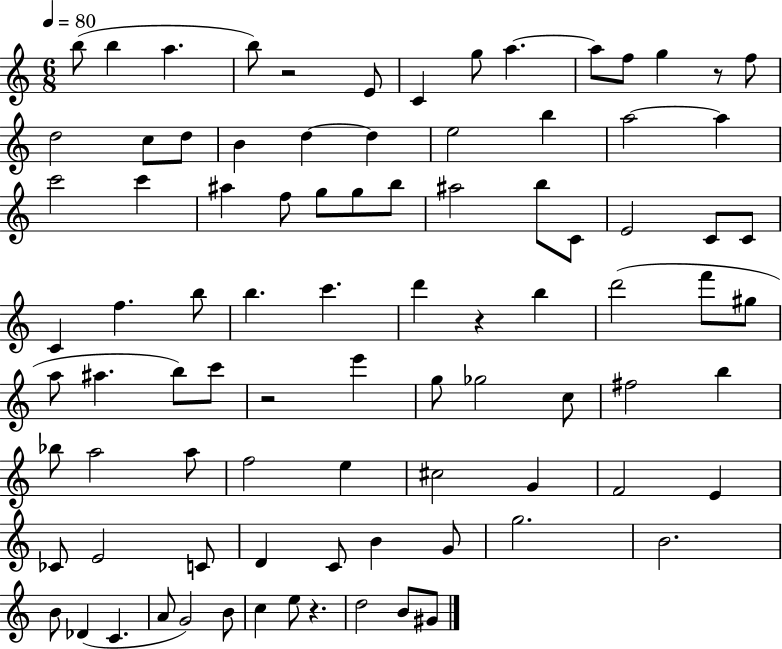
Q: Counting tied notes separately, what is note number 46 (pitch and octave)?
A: A5